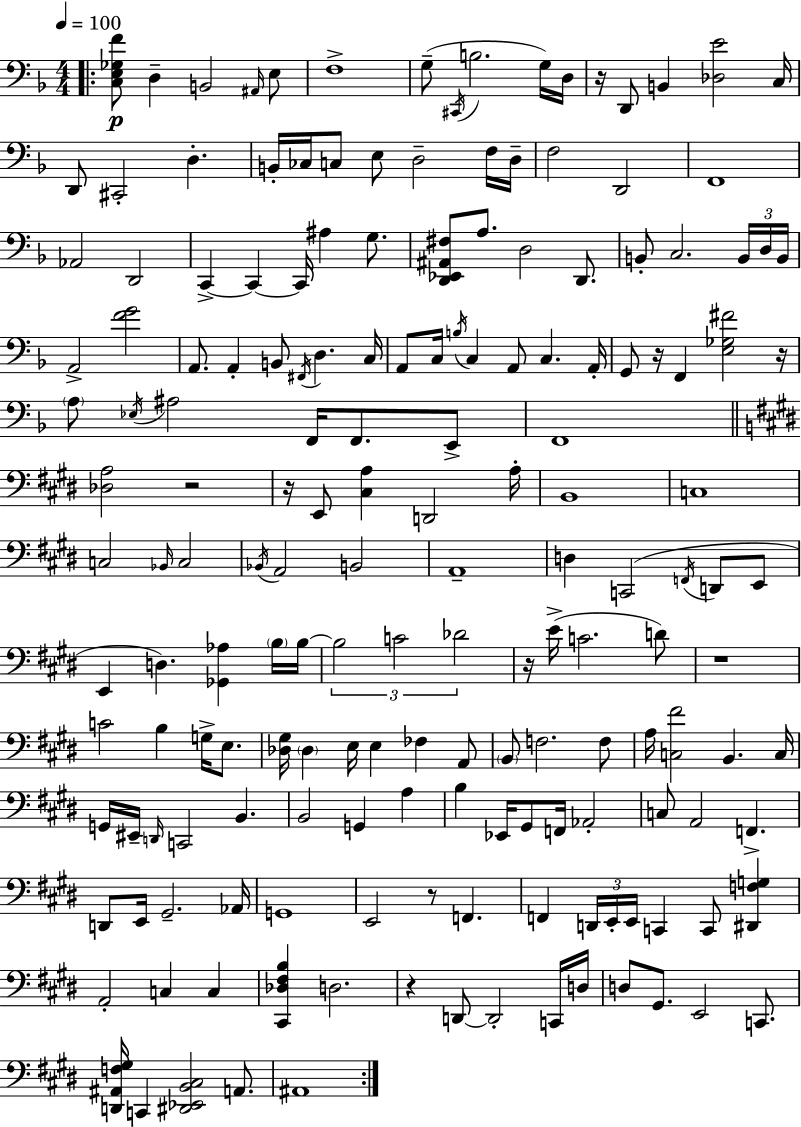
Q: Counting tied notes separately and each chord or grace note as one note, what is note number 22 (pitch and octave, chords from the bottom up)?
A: E3